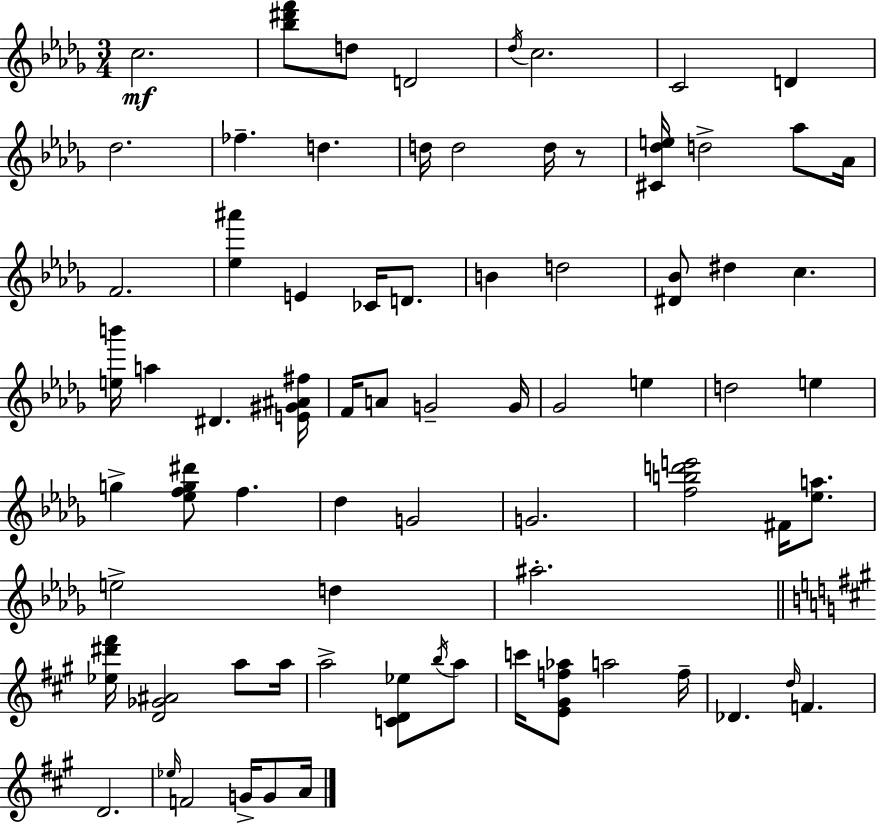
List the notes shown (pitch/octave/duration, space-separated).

C5/h. [Bb5,D#6,F6]/e D5/e D4/h {Db5/s} C5/h. C4/h D4/q Db5/h. Fb5/q. D5/q. D5/s D5/h D5/s R/e [C#4,Db5,E5]/s D5/h Ab5/e Ab4/s F4/h. [Eb5,A#6]/q E4/q Cb4/s D4/e. B4/q D5/h [D#4,Bb4]/e D#5/q C5/q. [E5,B6]/s A5/q D#4/q. [E4,G#4,A#4,F#5]/s F4/s A4/e G4/h G4/s Gb4/h E5/q D5/h E5/q G5/q [Eb5,F5,G5,D#6]/e F5/q. Db5/q G4/h G4/h. [F5,B5,D6,E6]/h F#4/s [Eb5,A5]/e. E5/h D5/q A#5/h. [Eb5,D#6,F#6]/s [D4,Gb4,A#4]/h A5/e A5/s A5/h [C4,D4,Eb5]/e {B5/s} A5/e C6/s [E4,G#4,F5,Ab5]/e A5/h F5/s Db4/q. {D5/s} F4/q. D4/h. {Eb5/s} F4/h G4/s G4/e A4/s